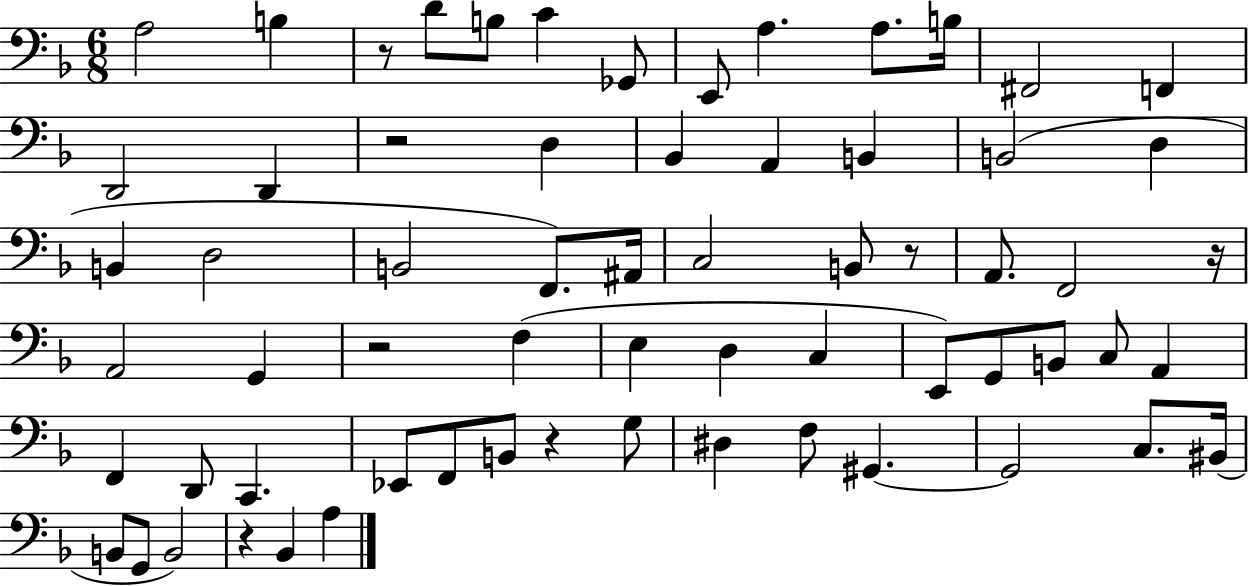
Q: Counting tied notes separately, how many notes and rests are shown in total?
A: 65